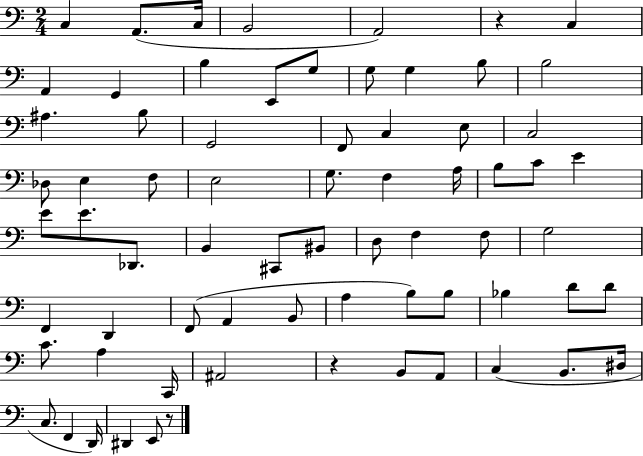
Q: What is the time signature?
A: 2/4